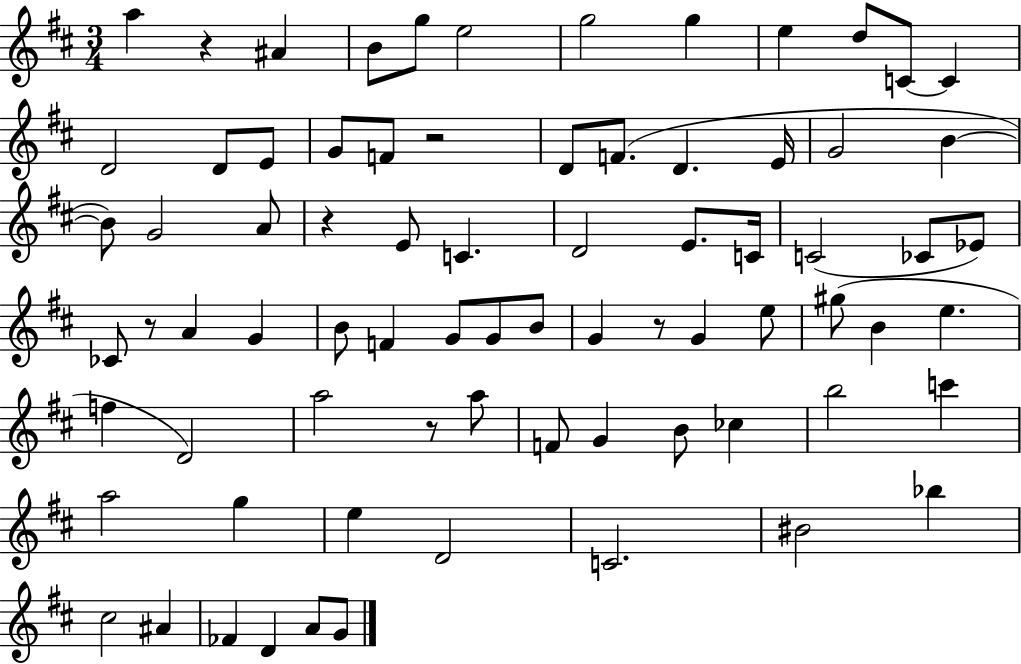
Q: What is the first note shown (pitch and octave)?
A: A5